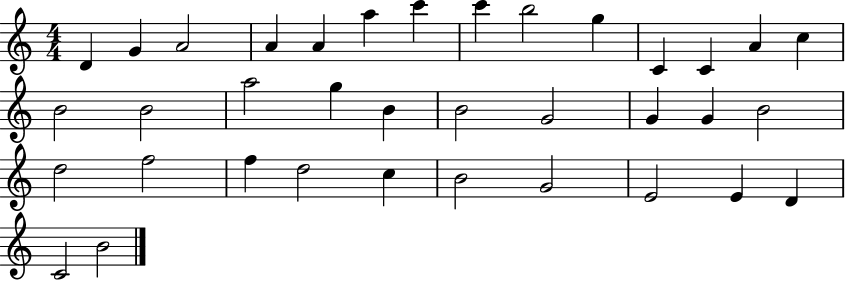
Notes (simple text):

D4/q G4/q A4/h A4/q A4/q A5/q C6/q C6/q B5/h G5/q C4/q C4/q A4/q C5/q B4/h B4/h A5/h G5/q B4/q B4/h G4/h G4/q G4/q B4/h D5/h F5/h F5/q D5/h C5/q B4/h G4/h E4/h E4/q D4/q C4/h B4/h